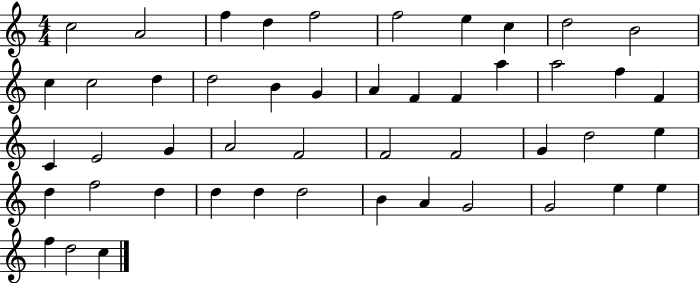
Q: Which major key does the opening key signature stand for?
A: C major